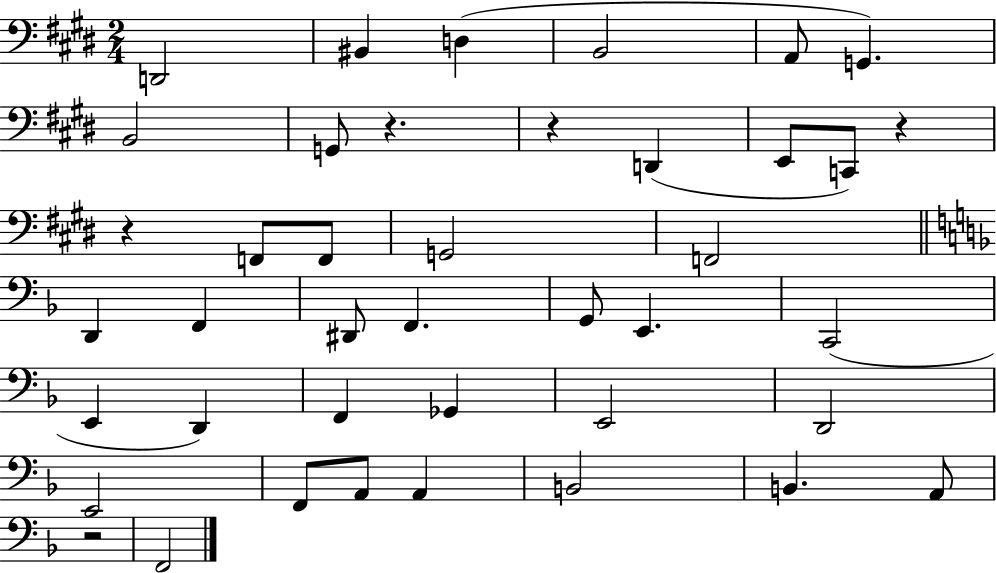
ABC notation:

X:1
T:
M:2/4
L:1/8
K:E clef=bass
=D,,4 | ^B,,2 (=D,2 | B,,4 | A,, =G,,3) |
B,,4 | =G,, z3 | z2 (=D,,2 | E,, =C,,) z2 |
z2 =F,, =F,, | =G,,4 | =F,,4 ||
K:Dm clef=bass
D,,2 F,,2 | ^D,, F,,3 | G,, E,,3 | (C,,4 |
E,,2 D,,2) | F,,2 _G,,2 | E,,4 | D,,4 |
E,,4 | F,, A,, A,,2 | =B,,4 | =B,,3 A,, |
z4 | F,,4 |]